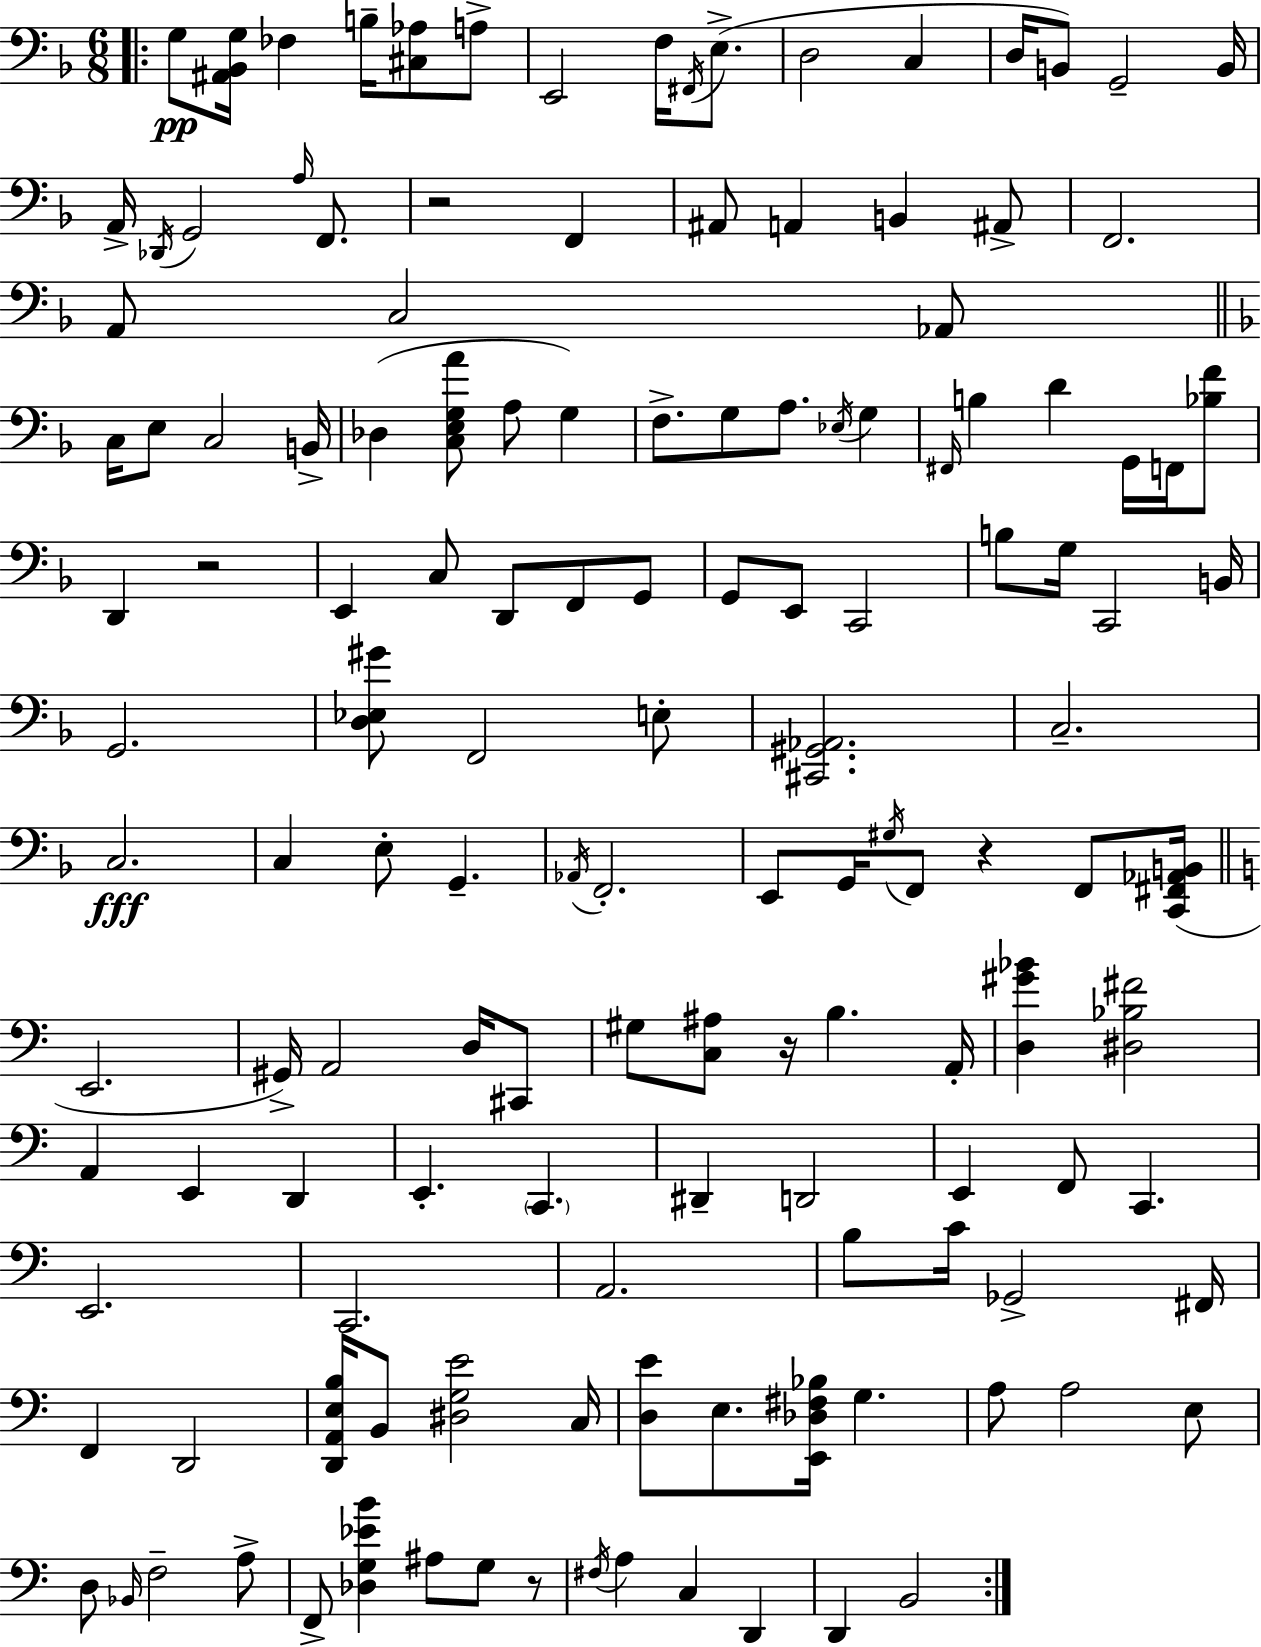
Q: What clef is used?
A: bass